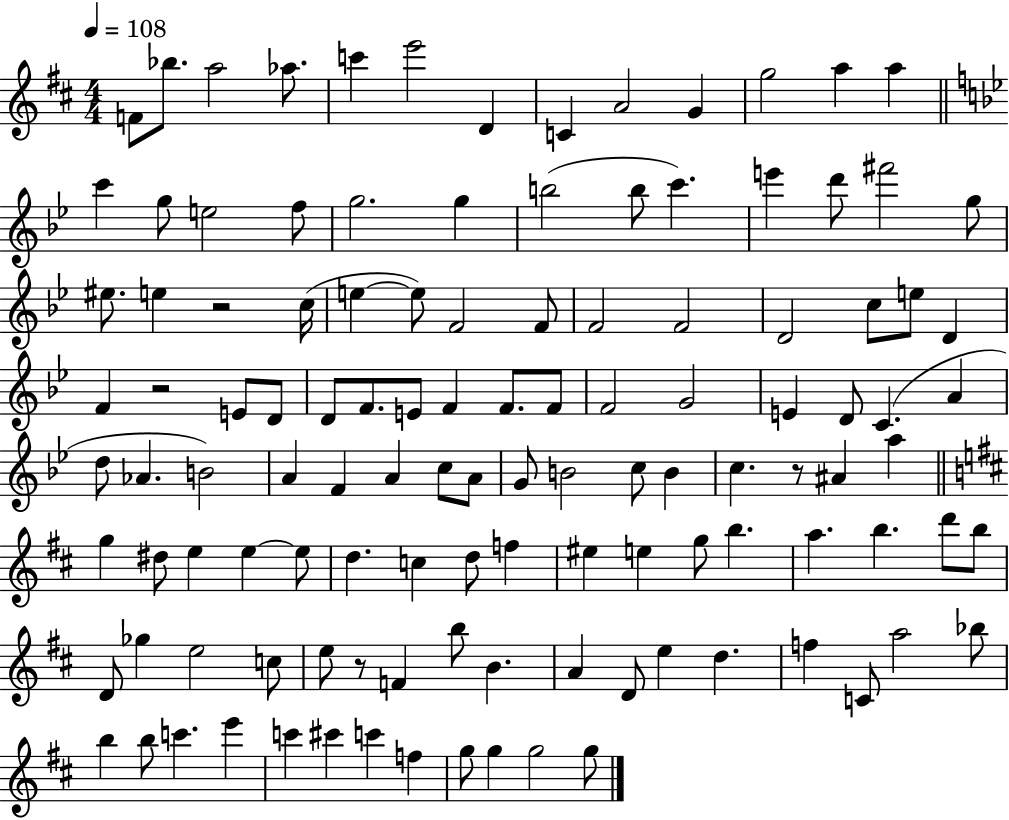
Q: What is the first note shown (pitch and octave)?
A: F4